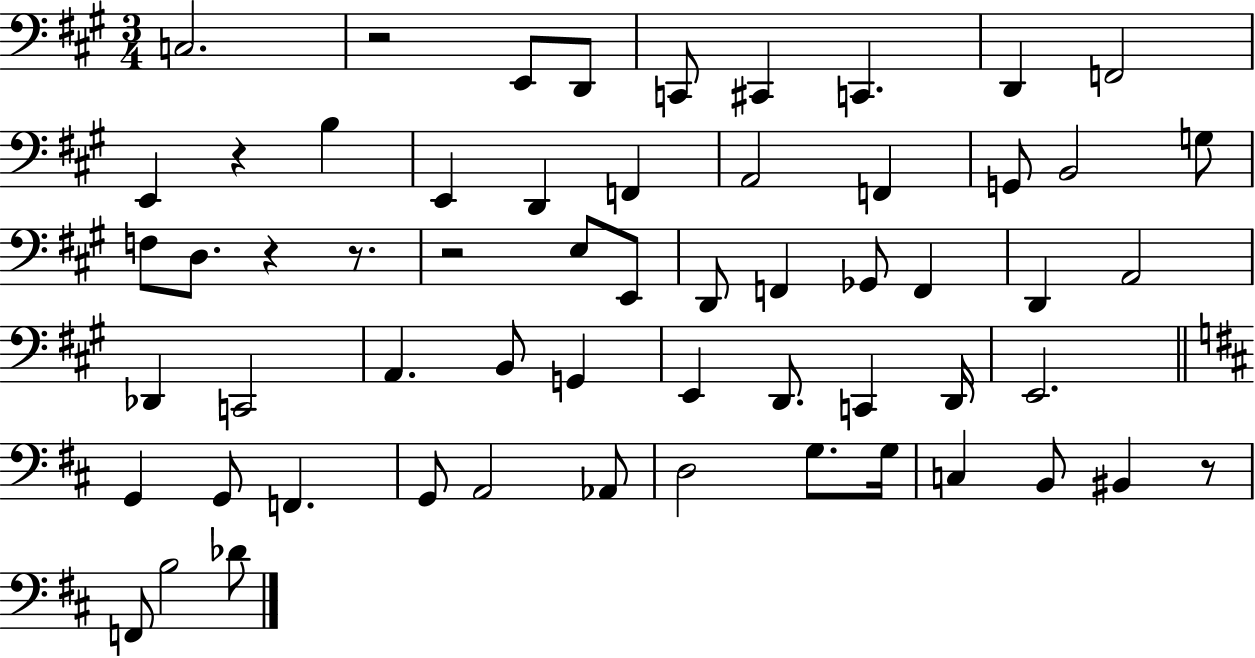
C3/h. R/h E2/e D2/e C2/e C#2/q C2/q. D2/q F2/h E2/q R/q B3/q E2/q D2/q F2/q A2/h F2/q G2/e B2/h G3/e F3/e D3/e. R/q R/e. R/h E3/e E2/e D2/e F2/q Gb2/e F2/q D2/q A2/h Db2/q C2/h A2/q. B2/e G2/q E2/q D2/e. C2/q D2/s E2/h. G2/q G2/e F2/q. G2/e A2/h Ab2/e D3/h G3/e. G3/s C3/q B2/e B#2/q R/e F2/e B3/h Db4/e